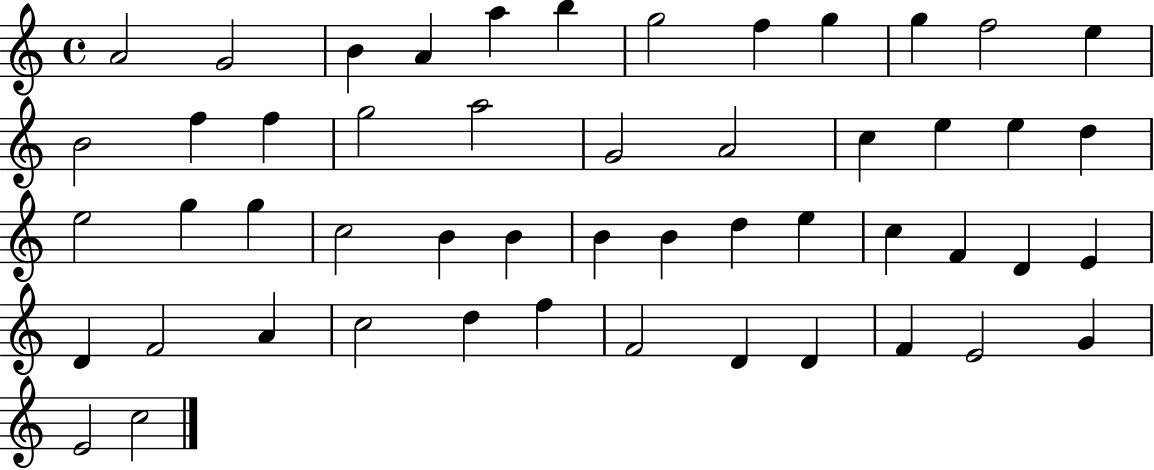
X:1
T:
M:C
L:1/8
K:C
A4 G4 | B2 A2 a2 b2 | g4 f2 g2 | g2 f4 e2 |
B4 f2 f2 | g4 a4 | G4 A4 | c2 e2 e2 d2 |
e4 g2 g2 | c4 B2 B2 | B2 B2 d2 e2 | c2 F2 D2 E2 |
D2 F4 A2 | c4 d2 f2 | F4 D2 D2 | F2 E4 G2 |
E4 c4 |]